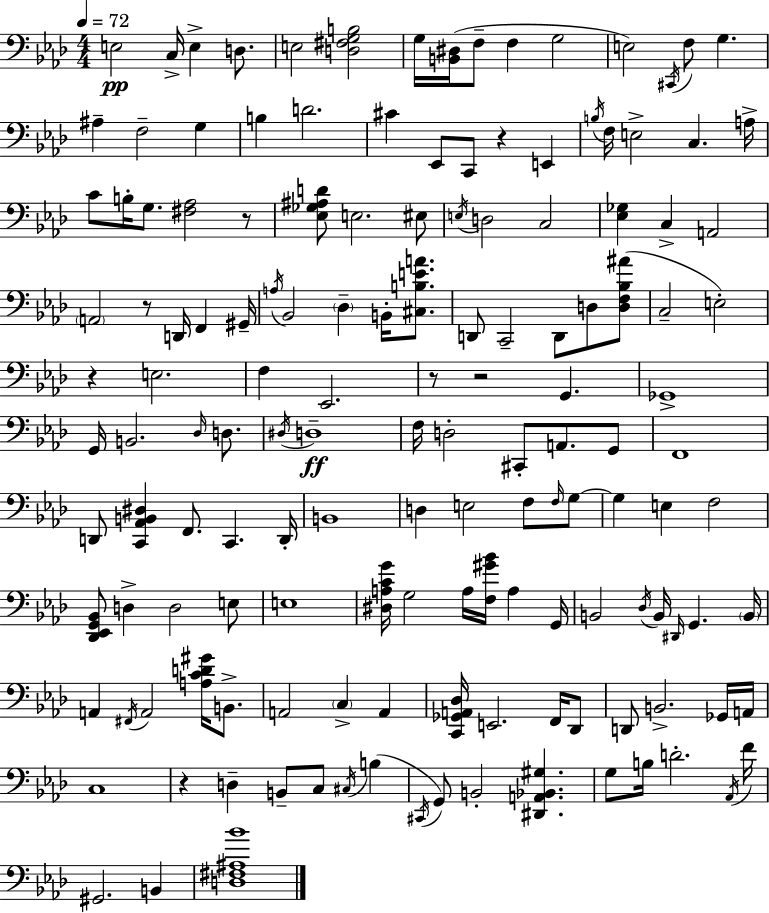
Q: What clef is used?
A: bass